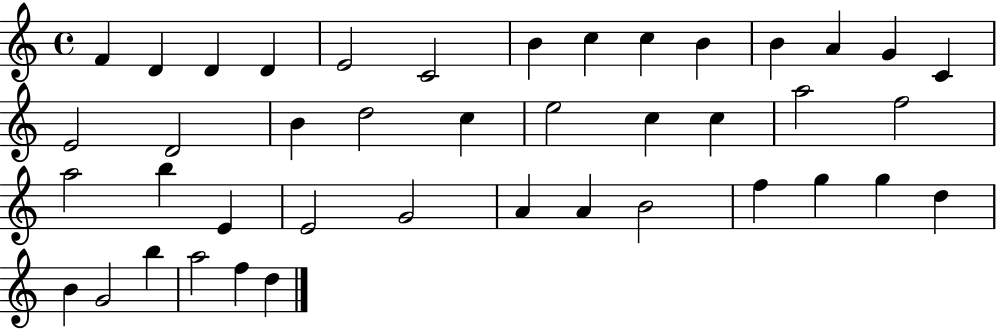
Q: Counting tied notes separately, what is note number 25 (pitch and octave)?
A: A5